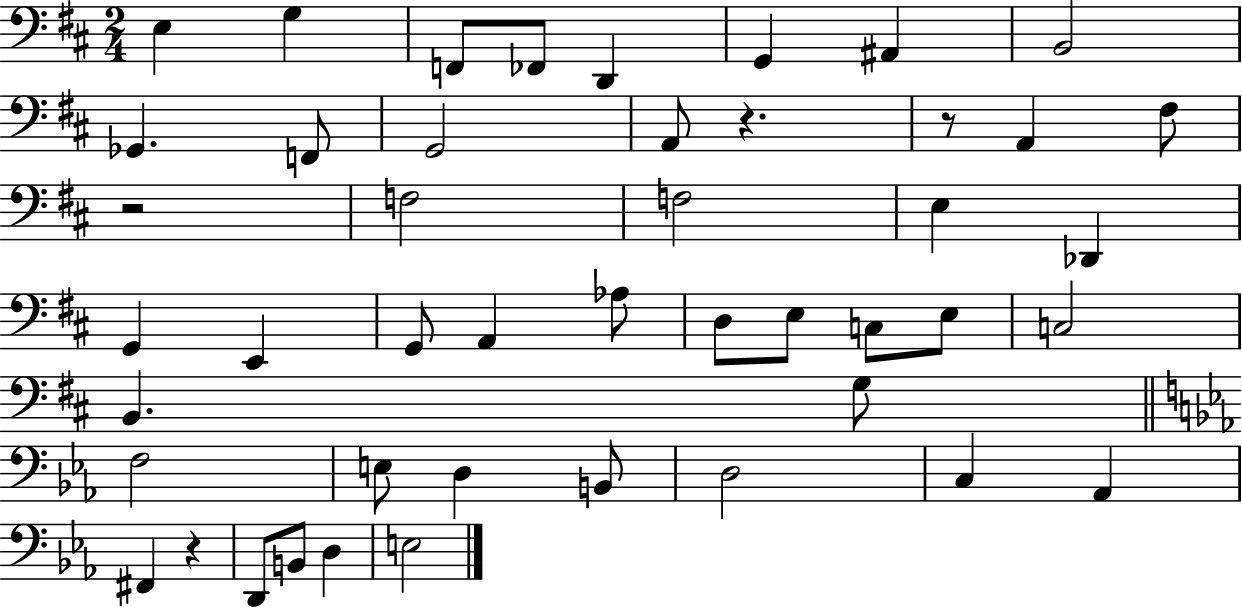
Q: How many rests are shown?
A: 4